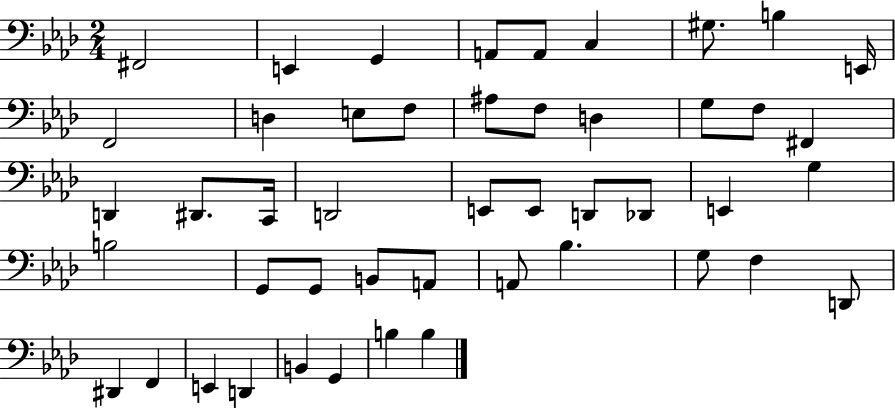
X:1
T:
M:2/4
L:1/8
K:Ab clef=bass
^F,,4 | =E,,2 G,,2 | =A,, =A,, C,2 | ^G,3/2 =B,2 =E,,/2 |
F,,4 | =D,2 =E, F, | ^A, F, =D,2 | G, F, ^F,,2 |
=D,,2 ^D,,3/2 C,,/2 | =D,,4 | =E,, =E,, =D,, _D,, | =E,,2 G,2 |
=B,4 | G,, G,, =B,, =A,, | =A,, B,3 | G, F,2 =D,, |
^D,,2 F,,2 | =E,,2 =D,,2 | =B,,2 G,,2 | =B,2 =B,2 |]